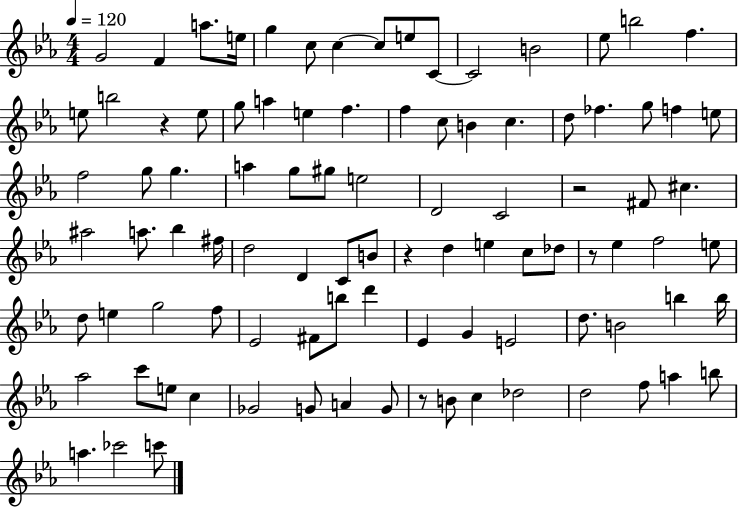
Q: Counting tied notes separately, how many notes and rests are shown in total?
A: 95